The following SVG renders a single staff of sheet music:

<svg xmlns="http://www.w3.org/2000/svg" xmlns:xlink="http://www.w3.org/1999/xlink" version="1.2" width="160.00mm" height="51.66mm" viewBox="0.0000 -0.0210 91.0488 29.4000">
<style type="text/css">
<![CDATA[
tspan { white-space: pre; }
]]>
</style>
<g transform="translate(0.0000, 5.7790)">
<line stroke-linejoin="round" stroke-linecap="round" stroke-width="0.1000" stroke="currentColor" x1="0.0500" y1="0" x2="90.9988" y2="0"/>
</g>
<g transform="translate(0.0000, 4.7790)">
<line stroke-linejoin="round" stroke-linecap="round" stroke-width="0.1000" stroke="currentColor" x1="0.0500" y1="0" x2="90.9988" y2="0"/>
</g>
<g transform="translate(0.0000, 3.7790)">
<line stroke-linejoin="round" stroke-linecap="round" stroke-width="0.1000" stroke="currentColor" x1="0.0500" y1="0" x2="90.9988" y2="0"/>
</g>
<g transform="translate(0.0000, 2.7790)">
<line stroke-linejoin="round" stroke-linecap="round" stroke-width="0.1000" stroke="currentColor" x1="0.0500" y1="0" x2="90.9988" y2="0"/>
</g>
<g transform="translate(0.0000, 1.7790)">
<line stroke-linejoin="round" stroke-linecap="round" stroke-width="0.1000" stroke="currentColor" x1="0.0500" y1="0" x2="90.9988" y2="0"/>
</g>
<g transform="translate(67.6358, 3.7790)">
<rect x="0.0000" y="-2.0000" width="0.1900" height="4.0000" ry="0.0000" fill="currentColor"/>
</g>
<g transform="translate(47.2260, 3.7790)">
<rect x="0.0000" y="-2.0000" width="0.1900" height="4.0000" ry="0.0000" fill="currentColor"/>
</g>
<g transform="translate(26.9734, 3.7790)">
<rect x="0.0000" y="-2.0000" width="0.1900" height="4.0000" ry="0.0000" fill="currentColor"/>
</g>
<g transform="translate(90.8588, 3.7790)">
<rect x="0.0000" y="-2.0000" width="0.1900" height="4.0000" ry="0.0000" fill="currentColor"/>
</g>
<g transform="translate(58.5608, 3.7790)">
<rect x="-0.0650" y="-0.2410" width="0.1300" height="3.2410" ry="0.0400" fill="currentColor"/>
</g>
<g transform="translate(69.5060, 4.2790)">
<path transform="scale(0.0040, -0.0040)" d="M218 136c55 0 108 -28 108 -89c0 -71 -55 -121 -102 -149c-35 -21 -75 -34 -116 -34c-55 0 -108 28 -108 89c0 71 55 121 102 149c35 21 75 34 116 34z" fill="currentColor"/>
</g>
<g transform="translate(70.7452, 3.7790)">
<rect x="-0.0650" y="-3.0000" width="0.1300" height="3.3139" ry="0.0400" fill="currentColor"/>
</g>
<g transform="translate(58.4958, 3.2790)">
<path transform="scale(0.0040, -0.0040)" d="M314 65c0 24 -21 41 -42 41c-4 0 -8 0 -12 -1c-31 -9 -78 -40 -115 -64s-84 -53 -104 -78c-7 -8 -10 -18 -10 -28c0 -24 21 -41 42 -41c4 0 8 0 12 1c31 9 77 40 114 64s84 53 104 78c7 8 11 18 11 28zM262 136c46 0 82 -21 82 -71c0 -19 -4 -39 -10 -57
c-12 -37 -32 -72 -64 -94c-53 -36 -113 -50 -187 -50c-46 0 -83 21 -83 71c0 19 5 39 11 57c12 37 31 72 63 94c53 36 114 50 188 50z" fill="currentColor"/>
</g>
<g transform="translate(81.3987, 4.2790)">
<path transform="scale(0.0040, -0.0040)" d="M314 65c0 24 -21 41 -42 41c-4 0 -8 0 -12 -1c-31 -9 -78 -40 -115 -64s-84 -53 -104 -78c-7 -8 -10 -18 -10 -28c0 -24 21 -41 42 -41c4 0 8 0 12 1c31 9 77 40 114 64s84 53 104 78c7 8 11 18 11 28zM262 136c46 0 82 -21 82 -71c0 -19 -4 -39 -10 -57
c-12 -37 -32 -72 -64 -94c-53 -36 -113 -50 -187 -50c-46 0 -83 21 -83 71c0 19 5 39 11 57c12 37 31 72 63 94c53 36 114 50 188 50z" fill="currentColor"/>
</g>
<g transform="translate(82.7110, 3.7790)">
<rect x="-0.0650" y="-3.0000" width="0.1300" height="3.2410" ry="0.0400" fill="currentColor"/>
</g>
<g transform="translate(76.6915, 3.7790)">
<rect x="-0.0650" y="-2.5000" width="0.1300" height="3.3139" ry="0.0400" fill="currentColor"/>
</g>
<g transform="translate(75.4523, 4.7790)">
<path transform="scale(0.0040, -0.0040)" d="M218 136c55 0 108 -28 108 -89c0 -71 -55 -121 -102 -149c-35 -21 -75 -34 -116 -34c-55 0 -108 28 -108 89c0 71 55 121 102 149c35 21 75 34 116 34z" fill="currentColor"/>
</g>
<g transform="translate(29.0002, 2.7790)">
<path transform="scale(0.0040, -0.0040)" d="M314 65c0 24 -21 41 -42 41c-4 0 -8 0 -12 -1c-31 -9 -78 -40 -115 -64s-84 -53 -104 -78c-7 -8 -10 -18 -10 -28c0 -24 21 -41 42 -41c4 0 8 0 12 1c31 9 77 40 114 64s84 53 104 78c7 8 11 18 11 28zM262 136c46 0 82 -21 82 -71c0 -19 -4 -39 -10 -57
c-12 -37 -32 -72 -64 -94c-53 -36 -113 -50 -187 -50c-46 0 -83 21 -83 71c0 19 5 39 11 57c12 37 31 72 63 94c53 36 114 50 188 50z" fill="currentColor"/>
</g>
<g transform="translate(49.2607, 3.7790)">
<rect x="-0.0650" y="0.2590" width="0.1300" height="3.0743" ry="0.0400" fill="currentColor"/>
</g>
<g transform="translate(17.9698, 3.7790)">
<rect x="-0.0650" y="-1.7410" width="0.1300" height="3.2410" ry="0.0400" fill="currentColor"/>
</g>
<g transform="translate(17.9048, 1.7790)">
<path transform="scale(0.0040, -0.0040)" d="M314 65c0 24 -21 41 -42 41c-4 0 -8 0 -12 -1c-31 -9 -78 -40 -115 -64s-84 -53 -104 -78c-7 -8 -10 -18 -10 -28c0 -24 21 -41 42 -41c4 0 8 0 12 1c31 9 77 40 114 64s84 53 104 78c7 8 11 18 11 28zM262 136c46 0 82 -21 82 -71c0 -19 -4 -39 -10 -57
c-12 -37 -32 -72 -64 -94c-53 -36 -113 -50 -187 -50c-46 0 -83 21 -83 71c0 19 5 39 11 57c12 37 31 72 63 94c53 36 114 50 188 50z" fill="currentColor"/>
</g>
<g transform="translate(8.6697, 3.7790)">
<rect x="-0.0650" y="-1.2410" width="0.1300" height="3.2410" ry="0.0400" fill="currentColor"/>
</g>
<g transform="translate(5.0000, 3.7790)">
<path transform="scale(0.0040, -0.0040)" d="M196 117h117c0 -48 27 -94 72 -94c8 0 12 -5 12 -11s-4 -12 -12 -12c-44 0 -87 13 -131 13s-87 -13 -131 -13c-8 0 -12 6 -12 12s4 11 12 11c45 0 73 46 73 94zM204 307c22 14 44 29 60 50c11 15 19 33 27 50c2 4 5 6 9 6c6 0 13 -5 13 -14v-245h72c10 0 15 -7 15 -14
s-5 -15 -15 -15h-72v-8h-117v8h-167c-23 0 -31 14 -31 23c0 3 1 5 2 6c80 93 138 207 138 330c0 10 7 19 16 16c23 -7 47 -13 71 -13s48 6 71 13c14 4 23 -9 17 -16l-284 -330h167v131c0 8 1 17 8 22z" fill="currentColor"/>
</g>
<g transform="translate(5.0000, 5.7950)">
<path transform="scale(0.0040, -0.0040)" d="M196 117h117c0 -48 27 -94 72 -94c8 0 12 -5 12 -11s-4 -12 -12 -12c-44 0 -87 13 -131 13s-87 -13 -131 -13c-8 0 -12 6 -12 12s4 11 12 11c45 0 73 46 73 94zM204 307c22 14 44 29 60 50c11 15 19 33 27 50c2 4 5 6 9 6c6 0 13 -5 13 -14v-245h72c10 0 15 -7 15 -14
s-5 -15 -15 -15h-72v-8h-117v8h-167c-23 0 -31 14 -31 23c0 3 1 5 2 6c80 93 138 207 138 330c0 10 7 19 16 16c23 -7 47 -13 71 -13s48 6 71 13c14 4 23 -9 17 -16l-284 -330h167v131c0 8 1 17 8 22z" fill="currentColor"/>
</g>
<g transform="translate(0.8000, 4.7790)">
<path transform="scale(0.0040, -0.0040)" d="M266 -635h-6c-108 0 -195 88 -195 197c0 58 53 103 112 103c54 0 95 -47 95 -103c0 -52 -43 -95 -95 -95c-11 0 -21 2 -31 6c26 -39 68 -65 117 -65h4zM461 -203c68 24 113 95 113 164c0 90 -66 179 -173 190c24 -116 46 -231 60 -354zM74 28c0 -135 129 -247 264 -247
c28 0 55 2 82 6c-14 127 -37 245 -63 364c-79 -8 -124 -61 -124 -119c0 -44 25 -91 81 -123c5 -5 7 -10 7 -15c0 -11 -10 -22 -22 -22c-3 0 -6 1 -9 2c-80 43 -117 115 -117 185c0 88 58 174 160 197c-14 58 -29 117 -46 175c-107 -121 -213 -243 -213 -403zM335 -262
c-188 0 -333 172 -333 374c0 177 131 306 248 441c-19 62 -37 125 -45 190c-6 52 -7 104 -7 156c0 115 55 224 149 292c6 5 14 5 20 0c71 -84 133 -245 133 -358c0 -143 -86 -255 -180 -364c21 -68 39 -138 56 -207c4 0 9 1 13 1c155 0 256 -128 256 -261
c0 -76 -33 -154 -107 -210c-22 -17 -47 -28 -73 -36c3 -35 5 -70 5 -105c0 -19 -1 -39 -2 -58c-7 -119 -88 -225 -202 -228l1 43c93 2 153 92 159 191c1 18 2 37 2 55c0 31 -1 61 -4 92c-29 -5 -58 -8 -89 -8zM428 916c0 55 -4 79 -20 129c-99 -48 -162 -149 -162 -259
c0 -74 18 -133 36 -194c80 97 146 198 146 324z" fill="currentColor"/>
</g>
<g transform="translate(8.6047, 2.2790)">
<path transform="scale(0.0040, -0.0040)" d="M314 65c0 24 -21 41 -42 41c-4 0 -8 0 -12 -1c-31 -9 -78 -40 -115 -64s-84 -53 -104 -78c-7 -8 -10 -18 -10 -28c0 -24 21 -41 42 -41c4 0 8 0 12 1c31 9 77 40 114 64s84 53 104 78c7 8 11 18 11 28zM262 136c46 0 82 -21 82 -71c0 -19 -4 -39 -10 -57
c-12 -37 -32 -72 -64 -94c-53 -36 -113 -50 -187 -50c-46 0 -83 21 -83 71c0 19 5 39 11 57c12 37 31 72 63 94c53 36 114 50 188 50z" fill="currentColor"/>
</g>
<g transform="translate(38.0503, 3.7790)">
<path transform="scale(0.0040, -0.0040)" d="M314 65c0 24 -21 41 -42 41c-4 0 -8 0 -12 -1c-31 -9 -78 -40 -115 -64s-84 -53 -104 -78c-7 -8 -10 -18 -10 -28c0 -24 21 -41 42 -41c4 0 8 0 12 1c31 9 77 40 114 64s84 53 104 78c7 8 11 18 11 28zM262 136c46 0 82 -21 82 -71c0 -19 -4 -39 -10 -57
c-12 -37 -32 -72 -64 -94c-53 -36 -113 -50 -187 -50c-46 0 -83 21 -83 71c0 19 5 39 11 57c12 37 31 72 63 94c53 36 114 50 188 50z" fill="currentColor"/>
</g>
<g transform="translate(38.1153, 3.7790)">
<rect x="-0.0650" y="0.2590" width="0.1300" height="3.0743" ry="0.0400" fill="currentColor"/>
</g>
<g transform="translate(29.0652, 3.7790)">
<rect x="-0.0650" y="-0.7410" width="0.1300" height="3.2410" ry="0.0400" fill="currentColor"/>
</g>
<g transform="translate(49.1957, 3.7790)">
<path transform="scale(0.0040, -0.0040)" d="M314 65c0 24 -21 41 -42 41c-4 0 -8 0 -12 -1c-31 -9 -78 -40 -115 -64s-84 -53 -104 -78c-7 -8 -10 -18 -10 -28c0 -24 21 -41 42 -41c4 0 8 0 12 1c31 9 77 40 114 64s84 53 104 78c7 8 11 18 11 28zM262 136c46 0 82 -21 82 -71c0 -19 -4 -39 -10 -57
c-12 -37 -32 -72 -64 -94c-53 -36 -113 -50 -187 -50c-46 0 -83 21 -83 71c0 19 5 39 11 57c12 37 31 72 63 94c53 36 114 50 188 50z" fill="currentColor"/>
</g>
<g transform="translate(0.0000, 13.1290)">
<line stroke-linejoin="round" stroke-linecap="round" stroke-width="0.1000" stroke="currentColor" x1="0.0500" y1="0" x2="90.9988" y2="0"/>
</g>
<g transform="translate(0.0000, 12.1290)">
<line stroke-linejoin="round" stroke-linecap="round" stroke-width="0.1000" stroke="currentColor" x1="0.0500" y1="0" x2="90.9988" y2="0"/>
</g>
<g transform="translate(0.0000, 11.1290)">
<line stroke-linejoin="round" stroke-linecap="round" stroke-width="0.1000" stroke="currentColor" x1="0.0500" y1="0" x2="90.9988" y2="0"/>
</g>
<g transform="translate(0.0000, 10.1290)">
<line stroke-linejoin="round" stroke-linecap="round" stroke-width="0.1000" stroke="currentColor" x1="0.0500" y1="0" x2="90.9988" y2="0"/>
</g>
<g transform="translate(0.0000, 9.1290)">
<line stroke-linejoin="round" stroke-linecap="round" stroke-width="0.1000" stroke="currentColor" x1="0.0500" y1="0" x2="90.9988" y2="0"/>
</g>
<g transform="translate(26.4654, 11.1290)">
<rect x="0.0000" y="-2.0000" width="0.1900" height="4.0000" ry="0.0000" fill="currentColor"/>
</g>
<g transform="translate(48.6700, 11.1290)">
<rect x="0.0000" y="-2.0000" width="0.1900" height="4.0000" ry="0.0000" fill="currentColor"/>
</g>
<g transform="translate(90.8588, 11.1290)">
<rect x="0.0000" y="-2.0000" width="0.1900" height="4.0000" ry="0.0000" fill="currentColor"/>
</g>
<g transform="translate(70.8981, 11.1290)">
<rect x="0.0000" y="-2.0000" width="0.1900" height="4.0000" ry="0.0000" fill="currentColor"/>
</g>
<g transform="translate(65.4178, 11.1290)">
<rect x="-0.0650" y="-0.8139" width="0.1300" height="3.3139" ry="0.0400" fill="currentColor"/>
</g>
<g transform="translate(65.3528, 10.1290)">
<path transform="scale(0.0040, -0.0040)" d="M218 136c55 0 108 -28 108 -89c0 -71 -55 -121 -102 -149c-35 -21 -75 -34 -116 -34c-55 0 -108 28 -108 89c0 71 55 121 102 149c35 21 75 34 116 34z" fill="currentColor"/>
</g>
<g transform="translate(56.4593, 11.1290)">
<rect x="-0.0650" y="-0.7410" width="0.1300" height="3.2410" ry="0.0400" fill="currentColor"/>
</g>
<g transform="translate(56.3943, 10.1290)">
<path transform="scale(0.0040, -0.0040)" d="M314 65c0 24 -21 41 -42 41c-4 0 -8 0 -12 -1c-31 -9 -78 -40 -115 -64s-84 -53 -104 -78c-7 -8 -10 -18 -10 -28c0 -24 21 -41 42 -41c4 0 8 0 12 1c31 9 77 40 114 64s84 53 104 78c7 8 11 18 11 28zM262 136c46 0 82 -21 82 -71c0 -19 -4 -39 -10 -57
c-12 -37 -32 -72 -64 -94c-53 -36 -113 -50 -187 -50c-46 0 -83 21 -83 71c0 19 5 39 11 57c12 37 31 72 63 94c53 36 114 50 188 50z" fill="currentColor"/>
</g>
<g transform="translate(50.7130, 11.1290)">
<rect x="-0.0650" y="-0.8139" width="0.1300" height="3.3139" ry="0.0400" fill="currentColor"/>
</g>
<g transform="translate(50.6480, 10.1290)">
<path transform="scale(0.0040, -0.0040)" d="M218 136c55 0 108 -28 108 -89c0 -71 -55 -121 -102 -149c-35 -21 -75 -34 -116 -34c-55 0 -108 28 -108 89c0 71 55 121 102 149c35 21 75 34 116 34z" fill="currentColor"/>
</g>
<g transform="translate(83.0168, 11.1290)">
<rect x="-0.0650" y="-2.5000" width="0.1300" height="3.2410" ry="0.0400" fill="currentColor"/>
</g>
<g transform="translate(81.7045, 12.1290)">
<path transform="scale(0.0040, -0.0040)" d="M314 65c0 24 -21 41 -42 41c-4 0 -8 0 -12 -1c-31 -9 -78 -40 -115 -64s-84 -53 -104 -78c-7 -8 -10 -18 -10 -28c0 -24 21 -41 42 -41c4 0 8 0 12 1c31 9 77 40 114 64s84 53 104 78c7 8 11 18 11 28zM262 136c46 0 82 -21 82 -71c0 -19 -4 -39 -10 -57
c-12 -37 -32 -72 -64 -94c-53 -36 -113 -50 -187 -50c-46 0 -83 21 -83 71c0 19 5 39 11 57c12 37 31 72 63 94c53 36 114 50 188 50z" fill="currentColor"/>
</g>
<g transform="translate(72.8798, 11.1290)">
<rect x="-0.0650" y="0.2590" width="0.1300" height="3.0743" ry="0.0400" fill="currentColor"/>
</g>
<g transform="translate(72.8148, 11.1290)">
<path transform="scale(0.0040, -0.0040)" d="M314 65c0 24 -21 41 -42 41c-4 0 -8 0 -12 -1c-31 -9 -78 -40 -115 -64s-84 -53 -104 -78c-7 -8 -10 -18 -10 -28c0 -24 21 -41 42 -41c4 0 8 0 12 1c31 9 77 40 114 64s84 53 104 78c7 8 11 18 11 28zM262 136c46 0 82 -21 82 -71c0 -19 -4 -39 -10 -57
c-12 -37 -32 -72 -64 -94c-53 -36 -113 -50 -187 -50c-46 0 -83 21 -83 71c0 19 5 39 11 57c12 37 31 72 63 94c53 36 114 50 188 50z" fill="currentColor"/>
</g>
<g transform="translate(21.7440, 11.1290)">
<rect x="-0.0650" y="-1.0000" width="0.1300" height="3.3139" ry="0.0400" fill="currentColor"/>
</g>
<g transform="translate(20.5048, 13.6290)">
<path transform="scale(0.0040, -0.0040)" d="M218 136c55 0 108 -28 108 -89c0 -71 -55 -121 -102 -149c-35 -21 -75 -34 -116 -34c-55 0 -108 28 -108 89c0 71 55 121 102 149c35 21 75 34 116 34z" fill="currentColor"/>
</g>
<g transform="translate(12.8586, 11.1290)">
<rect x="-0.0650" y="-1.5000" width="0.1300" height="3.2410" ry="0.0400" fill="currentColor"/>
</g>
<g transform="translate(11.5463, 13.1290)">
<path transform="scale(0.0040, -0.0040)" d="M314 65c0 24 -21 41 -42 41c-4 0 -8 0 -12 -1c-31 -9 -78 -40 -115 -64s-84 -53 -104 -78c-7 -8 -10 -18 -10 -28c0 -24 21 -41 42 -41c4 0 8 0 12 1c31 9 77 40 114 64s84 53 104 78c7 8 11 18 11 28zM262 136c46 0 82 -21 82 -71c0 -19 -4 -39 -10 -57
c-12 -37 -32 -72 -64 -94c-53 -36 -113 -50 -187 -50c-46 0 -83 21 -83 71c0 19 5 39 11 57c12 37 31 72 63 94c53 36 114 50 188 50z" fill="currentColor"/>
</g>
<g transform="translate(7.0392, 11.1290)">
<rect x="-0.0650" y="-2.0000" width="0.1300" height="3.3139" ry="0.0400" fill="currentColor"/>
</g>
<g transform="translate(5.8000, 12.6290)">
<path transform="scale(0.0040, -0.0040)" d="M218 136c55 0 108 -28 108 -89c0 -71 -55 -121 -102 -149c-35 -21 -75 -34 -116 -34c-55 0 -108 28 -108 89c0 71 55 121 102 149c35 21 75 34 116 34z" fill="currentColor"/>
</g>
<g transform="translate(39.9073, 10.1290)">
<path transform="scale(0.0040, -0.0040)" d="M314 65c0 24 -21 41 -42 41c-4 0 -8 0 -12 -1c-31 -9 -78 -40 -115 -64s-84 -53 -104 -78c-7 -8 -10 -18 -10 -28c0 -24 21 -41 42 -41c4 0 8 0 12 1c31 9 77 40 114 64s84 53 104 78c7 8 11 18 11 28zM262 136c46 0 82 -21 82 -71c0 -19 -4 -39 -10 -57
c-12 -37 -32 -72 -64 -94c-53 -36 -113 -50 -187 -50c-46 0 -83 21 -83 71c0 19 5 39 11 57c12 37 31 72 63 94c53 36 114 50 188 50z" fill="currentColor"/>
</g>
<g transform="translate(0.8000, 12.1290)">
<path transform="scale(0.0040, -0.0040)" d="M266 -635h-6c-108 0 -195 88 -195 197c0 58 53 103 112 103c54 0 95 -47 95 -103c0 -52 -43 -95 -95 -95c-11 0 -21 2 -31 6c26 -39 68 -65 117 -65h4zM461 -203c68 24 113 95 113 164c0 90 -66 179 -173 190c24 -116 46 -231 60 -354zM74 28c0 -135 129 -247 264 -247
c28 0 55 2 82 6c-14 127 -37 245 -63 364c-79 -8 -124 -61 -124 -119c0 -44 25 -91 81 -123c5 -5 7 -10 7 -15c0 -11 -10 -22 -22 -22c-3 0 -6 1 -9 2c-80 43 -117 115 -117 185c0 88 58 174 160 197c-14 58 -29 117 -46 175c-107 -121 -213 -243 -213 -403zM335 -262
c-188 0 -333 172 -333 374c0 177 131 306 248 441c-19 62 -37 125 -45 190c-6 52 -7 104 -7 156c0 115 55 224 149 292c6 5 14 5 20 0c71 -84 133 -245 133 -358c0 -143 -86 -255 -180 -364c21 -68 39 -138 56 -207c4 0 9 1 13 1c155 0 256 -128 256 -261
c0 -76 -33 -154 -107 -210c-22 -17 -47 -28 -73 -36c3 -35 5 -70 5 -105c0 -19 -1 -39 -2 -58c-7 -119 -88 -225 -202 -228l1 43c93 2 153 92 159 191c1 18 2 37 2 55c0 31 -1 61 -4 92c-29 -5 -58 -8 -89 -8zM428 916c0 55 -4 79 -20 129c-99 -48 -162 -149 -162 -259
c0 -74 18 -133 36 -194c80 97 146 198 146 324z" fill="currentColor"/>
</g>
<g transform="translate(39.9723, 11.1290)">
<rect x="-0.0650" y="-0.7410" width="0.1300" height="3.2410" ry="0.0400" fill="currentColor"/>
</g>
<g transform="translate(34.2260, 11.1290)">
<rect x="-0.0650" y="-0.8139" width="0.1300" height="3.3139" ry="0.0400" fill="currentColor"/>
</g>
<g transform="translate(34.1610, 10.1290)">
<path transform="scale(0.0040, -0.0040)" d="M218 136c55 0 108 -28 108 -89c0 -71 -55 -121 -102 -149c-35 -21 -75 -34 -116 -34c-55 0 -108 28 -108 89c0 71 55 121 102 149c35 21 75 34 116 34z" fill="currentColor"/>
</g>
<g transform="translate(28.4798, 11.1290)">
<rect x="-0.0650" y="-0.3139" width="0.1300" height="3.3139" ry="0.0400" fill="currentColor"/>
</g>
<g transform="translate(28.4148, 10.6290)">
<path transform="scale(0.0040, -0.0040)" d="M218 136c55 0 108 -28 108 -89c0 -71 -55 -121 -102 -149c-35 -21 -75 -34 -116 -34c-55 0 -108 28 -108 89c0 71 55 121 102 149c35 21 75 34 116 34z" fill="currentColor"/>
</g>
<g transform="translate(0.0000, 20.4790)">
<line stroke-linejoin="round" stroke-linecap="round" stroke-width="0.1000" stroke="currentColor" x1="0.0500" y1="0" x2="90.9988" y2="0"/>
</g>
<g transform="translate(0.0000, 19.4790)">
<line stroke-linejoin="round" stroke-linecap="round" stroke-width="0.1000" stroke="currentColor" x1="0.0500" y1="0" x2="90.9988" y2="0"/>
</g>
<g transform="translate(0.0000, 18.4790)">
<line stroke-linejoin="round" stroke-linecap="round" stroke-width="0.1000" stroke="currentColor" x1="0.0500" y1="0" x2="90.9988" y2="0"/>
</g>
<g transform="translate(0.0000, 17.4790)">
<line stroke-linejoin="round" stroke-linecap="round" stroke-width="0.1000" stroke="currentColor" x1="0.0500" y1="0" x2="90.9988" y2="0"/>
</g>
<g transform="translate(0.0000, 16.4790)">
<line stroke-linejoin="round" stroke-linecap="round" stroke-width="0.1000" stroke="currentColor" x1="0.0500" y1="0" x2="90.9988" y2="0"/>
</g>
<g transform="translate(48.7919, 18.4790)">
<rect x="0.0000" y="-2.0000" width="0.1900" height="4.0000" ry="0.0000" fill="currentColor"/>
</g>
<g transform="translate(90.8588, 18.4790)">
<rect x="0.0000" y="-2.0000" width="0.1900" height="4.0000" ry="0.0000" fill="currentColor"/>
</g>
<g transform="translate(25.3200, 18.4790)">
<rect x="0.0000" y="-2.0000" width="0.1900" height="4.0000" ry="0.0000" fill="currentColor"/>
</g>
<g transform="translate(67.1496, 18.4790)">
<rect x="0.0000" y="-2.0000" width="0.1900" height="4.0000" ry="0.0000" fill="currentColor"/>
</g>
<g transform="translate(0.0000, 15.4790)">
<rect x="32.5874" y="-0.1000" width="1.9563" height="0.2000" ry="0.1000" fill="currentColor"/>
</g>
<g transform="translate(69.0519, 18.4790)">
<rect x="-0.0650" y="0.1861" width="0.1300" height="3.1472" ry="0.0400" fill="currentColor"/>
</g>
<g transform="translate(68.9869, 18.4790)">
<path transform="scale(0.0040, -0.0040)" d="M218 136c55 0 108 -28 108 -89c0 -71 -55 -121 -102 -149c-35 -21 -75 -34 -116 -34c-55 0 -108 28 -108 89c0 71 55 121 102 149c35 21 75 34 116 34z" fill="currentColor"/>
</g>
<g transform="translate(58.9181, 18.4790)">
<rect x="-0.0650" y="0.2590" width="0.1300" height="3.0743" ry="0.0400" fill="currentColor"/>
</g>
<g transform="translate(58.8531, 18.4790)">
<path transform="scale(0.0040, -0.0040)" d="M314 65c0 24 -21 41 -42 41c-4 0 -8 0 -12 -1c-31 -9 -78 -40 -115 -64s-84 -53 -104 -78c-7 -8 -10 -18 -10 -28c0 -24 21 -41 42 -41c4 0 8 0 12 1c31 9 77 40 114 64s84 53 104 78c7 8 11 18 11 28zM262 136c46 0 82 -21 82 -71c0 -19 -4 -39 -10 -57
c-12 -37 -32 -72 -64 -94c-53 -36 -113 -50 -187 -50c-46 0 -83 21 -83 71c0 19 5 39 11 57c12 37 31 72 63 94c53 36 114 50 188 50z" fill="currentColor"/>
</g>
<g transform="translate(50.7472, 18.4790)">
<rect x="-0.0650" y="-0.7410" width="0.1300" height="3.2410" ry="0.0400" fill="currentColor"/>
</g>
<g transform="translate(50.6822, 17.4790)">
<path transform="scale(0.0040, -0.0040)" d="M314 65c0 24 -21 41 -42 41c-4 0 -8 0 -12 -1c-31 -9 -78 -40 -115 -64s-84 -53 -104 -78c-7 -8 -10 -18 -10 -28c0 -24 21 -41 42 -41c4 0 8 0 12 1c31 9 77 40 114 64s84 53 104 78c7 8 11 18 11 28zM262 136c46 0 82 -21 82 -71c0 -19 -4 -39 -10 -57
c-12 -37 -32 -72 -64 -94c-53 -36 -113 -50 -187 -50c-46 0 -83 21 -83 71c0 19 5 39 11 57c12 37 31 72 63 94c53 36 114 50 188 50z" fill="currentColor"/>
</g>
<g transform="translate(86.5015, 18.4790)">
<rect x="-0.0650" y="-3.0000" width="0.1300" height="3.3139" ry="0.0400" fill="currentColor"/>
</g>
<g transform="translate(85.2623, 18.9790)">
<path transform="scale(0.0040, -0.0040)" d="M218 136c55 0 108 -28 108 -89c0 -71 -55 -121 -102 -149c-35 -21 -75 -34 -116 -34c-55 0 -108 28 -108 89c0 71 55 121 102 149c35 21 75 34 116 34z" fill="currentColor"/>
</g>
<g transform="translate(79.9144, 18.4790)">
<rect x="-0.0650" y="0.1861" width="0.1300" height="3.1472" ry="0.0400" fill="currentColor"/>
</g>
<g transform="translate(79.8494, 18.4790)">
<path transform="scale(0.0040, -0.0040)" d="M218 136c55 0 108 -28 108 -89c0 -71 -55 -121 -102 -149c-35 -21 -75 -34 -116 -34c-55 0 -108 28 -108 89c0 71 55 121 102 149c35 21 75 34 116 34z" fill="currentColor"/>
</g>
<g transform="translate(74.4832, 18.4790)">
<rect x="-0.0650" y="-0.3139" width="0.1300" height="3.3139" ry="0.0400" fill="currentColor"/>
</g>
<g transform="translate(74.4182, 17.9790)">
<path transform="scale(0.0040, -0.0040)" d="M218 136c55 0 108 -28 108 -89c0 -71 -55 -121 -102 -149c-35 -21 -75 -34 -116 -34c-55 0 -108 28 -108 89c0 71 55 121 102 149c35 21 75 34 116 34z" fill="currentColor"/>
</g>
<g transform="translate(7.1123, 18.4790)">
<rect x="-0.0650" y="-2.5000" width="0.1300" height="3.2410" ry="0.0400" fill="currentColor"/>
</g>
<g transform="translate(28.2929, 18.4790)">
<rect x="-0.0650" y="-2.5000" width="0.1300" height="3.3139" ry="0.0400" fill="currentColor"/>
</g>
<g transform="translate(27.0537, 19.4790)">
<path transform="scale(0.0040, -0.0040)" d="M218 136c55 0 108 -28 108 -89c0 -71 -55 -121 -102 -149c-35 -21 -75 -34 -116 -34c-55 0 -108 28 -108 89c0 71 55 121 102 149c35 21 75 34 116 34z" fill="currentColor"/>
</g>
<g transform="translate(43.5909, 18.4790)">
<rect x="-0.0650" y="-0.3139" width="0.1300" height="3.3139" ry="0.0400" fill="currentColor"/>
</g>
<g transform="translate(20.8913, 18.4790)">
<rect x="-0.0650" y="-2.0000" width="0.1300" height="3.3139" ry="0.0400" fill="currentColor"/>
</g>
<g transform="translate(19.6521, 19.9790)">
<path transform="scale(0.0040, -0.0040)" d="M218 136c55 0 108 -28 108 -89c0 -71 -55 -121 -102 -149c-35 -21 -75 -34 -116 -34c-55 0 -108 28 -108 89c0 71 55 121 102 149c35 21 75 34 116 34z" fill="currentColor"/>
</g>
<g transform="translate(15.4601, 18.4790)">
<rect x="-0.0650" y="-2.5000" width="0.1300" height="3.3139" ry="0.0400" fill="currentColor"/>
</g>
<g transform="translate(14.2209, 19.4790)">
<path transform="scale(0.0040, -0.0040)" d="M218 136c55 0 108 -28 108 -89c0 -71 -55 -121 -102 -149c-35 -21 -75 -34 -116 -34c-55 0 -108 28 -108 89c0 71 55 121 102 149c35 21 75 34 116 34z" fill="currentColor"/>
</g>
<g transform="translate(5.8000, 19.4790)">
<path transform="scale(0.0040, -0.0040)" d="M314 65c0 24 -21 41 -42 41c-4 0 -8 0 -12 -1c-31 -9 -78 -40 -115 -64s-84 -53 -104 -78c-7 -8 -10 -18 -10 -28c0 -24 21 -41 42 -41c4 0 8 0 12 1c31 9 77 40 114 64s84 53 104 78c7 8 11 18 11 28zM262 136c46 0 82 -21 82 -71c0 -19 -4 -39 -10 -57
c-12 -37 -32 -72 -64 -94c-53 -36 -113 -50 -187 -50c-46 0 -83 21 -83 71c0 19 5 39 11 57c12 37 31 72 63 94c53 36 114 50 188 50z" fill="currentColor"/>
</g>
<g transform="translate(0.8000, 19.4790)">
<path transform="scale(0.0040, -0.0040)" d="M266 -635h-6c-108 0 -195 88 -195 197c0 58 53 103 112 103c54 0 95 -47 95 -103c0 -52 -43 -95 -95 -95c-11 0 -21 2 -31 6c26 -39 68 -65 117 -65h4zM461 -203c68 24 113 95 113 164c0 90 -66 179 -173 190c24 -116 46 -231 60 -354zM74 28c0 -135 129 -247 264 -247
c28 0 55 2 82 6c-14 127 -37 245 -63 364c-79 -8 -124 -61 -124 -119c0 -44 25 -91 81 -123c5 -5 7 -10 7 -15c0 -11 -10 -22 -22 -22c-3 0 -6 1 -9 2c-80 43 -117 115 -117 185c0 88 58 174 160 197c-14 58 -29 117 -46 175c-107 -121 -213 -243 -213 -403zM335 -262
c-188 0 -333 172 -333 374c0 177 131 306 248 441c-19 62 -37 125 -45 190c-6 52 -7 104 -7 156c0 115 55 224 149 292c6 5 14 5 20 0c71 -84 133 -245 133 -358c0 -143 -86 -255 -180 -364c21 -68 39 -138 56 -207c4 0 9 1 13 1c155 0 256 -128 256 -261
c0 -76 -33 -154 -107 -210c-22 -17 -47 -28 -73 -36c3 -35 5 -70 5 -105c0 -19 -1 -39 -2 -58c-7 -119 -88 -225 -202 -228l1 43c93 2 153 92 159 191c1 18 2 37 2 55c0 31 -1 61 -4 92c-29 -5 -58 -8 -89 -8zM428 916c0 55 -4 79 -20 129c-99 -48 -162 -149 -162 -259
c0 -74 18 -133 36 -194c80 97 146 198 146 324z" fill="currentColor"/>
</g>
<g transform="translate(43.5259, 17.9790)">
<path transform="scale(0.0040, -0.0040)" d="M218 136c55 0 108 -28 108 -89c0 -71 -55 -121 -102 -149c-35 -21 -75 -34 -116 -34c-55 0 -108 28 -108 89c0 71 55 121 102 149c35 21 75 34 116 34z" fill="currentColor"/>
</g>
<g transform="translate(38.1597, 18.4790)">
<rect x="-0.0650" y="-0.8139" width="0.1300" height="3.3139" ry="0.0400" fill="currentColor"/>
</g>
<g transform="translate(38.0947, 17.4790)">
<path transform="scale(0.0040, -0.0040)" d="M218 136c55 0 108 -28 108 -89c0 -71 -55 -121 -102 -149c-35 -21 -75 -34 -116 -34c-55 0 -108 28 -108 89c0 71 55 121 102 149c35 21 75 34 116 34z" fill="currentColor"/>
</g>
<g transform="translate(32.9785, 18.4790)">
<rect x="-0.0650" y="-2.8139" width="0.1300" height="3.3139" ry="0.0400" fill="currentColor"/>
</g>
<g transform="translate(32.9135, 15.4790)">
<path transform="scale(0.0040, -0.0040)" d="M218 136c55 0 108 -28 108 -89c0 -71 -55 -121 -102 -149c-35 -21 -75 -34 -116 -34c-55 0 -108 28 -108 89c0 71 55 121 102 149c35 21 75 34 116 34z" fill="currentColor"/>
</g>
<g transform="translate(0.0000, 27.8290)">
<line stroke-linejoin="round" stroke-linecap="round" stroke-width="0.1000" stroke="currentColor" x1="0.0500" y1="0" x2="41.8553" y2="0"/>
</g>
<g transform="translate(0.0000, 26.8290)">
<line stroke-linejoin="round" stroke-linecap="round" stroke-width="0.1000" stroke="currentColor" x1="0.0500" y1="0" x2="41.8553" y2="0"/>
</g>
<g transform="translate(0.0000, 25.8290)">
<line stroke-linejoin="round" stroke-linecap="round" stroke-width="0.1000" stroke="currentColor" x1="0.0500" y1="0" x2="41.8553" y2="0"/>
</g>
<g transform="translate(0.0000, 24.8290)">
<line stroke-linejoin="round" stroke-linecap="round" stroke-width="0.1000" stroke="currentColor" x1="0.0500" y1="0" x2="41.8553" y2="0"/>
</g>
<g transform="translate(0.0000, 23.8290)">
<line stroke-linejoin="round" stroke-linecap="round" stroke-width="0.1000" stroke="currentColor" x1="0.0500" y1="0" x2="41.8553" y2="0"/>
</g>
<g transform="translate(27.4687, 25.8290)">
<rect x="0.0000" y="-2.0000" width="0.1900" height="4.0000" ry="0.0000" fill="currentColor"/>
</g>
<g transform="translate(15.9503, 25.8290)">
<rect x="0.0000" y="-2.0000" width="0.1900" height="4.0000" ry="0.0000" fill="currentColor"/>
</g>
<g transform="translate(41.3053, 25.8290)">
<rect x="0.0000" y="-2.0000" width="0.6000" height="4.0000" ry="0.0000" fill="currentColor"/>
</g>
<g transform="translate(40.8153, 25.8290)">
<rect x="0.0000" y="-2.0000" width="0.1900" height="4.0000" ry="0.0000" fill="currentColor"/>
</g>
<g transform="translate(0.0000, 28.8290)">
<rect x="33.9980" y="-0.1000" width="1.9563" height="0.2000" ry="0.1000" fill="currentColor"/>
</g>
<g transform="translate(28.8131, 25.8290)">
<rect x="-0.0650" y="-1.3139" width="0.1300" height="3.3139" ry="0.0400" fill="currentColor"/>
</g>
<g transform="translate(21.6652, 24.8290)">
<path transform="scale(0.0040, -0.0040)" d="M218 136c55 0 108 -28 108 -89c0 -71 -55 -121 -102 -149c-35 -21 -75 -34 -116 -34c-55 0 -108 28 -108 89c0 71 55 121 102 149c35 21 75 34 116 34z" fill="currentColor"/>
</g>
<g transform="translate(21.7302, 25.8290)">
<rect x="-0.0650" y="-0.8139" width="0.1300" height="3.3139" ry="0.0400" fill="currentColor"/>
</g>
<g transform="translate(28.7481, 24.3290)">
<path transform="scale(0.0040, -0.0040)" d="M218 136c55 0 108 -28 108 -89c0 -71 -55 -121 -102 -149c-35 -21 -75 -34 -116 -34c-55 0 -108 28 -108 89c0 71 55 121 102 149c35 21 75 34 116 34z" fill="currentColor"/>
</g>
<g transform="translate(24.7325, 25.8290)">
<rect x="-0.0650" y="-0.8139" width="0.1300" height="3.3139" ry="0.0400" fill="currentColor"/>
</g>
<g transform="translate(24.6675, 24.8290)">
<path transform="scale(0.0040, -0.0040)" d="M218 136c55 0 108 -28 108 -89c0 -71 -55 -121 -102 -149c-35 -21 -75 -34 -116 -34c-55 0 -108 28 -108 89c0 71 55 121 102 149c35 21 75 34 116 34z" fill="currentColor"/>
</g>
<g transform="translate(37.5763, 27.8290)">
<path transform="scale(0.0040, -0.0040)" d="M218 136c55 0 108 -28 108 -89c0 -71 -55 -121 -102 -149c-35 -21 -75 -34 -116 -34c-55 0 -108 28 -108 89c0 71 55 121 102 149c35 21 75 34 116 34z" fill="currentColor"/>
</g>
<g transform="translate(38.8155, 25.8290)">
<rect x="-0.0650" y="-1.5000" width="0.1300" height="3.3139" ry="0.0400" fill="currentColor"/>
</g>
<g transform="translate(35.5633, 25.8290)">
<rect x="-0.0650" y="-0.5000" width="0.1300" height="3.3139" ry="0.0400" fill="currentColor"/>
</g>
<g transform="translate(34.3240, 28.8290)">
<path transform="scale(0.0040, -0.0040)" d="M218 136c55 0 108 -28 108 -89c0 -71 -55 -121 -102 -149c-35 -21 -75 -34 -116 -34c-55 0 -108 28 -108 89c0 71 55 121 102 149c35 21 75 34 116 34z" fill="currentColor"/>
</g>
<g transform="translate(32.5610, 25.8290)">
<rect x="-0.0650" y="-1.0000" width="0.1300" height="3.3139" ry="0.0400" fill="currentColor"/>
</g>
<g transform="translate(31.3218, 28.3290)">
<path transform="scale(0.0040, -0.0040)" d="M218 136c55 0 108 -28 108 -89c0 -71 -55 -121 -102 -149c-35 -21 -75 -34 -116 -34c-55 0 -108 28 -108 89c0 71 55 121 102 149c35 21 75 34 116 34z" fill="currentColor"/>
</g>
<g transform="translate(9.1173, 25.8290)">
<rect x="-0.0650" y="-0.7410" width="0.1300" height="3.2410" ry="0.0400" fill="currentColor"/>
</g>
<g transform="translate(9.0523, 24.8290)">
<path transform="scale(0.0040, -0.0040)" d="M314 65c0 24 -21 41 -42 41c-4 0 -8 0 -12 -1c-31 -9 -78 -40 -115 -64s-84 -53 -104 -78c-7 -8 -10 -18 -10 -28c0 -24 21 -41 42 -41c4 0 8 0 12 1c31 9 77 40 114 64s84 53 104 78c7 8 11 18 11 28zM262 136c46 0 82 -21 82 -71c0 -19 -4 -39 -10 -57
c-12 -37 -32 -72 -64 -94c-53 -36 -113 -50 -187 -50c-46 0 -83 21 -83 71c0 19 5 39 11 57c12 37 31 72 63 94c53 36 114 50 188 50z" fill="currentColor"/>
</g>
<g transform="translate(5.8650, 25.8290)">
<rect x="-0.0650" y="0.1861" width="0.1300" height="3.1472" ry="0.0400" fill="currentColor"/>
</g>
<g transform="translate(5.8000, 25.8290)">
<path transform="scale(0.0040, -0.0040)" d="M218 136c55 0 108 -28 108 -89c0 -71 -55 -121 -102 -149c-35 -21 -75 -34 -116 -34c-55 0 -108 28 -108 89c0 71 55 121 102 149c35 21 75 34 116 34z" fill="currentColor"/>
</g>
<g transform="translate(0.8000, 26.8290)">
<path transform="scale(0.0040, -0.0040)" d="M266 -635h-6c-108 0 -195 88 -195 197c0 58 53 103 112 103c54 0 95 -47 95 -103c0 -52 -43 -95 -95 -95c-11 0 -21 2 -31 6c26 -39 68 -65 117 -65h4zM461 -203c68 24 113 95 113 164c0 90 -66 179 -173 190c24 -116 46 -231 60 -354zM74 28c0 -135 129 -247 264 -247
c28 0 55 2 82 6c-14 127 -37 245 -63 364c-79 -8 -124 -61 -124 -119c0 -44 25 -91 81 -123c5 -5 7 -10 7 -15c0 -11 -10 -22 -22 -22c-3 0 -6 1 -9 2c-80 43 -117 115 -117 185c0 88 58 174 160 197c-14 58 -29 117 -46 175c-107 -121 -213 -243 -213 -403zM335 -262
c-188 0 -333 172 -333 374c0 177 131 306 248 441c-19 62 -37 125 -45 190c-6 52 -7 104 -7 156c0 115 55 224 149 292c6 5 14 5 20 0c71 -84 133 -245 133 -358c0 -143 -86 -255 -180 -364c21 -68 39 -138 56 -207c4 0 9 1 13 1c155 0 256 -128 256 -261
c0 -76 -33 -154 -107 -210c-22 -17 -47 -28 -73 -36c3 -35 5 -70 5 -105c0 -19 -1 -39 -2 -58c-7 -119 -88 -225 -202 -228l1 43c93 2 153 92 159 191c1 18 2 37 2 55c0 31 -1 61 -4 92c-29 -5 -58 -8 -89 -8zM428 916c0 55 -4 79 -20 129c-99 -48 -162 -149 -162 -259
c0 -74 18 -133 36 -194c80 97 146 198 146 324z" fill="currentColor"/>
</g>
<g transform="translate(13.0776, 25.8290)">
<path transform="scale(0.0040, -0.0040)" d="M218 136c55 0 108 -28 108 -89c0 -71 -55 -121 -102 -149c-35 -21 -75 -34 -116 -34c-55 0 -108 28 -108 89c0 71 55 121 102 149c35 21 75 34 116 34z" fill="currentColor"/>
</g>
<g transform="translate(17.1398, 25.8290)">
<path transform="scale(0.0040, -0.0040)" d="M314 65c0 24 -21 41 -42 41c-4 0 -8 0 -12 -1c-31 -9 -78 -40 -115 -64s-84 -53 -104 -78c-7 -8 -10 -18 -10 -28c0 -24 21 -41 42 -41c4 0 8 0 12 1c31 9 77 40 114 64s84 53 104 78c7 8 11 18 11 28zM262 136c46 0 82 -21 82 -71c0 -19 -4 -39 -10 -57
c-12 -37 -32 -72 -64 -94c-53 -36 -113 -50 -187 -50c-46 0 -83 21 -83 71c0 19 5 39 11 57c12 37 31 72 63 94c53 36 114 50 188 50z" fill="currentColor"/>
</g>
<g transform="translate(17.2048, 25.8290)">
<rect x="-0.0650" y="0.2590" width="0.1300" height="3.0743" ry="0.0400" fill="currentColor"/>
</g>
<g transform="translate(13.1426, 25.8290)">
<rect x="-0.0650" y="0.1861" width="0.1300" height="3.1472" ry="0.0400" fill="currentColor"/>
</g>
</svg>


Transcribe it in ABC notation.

X:1
T:
M:4/4
L:1/8
K:C
e4 f4 | d4 B4 | B4 c4 | A2 G2 A4 |
F2 E4 D2 | c2 d2 d4 | d2 d4 d2 | B4 G4 |
G4 G2 F2 | G2 a2 d2 c2 | d4 B4 | B2 c2 B2 A2 |
B2 d4 B2 | B4 d2 d2 | e2 D2 C2 E2 |]